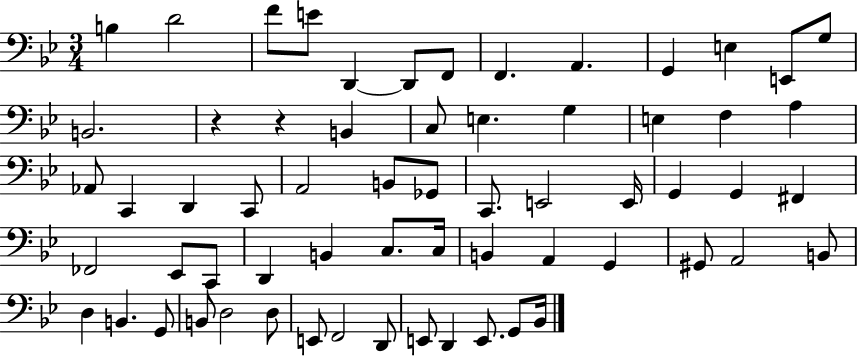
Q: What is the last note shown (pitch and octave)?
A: Bb2